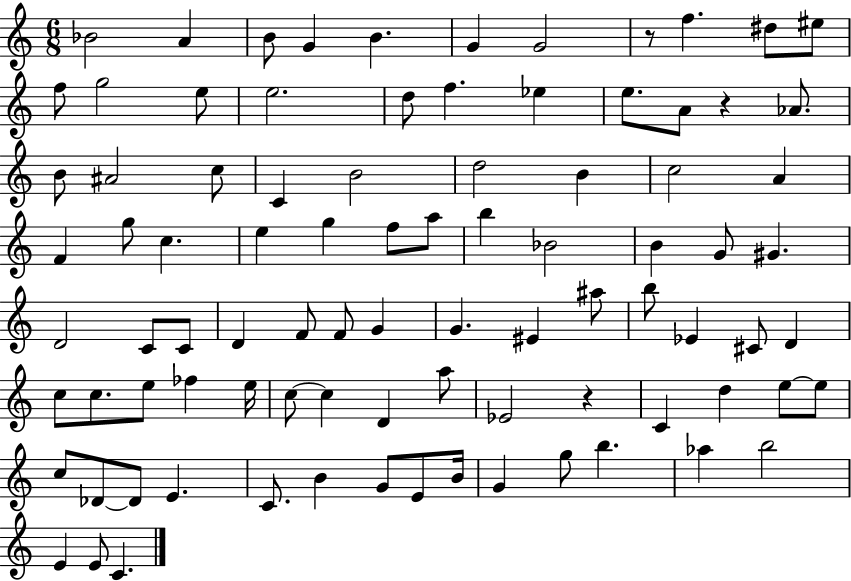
X:1
T:
M:6/8
L:1/8
K:C
_B4 A2 | B G2 B3 | G2 G4 | z f3 ^d ^e |
f g4 e | e6 | d f3 _e2 | e3/2 A z2 _A3/2 |
B ^A4 c | C2 B4 | d4 B2 | c4 A2 |
F2 g c3 | e2 g2 f a | b2 _B4 | B2 G ^G3 |
D4 C C | D2 F F G2 | G3 ^E2 ^a | b _E2 ^C D2 |
c c3/2 e _f2 e/2 | c- c2 D2 a | _E4 z2 | C2 d2 e- e |
c _D- _D E3 | C3/2 B2 G E B/2 | G2 g b3 | _a2 b4 |
E2 E C3 |]